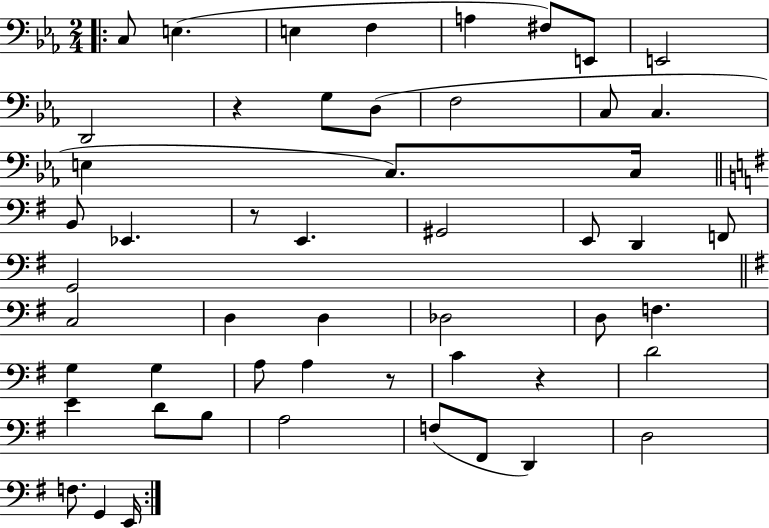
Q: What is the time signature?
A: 2/4